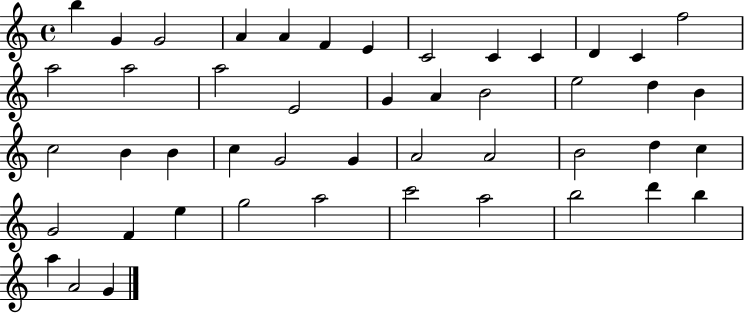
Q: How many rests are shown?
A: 0